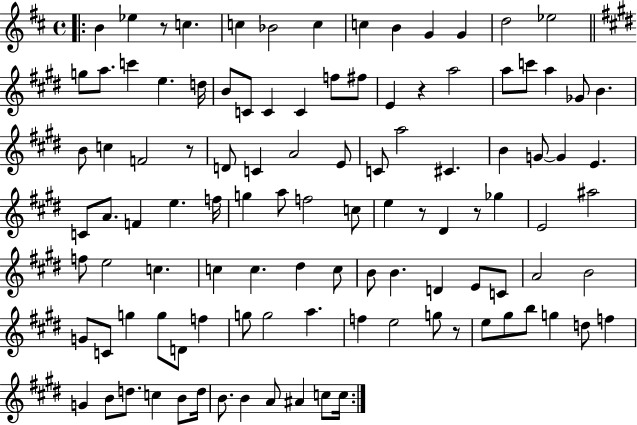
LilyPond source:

{
  \clef treble
  \time 4/4
  \defaultTimeSignature
  \key d \major
  \repeat volta 2 { \bar ".|:" b'4 ees''4 r8 c''4. | c''4 bes'2 c''4 | c''4 b'4 g'4 g'4 | d''2 ees''2 | \break \bar "||" \break \key e \major g''8 a''8. c'''4 e''4. d''16 | b'8 c'8 c'4 c'4 f''8 fis''8 | e'4 r4 a''2 | a''8 c'''8 a''4 ges'8 b'4. | \break b'8 c''4 f'2 r8 | d'8 c'4 a'2 e'8 | c'8 a''2 cis'4. | b'4 g'8~ g'4 e'4. | \break c'8 a'8. f'4 e''4. f''16 | g''4 a''8 f''2 c''8 | e''4 r8 dis'4 r8 ges''4 | e'2 ais''2 | \break f''8 e''2 c''4. | c''4 c''4. dis''4 c''8 | b'8 b'4. d'4 e'8 c'8 | a'2 b'2 | \break g'8 c'8 g''4 g''8 d'8 f''4 | g''8 g''2 a''4. | f''4 e''2 g''8 r8 | e''8 gis''8 b''8 g''4 d''8 f''4 | \break g'4 b'8 d''8. c''4 b'8 d''16 | b'8. b'4 a'8 ais'4 c''8 c''16 | }
}